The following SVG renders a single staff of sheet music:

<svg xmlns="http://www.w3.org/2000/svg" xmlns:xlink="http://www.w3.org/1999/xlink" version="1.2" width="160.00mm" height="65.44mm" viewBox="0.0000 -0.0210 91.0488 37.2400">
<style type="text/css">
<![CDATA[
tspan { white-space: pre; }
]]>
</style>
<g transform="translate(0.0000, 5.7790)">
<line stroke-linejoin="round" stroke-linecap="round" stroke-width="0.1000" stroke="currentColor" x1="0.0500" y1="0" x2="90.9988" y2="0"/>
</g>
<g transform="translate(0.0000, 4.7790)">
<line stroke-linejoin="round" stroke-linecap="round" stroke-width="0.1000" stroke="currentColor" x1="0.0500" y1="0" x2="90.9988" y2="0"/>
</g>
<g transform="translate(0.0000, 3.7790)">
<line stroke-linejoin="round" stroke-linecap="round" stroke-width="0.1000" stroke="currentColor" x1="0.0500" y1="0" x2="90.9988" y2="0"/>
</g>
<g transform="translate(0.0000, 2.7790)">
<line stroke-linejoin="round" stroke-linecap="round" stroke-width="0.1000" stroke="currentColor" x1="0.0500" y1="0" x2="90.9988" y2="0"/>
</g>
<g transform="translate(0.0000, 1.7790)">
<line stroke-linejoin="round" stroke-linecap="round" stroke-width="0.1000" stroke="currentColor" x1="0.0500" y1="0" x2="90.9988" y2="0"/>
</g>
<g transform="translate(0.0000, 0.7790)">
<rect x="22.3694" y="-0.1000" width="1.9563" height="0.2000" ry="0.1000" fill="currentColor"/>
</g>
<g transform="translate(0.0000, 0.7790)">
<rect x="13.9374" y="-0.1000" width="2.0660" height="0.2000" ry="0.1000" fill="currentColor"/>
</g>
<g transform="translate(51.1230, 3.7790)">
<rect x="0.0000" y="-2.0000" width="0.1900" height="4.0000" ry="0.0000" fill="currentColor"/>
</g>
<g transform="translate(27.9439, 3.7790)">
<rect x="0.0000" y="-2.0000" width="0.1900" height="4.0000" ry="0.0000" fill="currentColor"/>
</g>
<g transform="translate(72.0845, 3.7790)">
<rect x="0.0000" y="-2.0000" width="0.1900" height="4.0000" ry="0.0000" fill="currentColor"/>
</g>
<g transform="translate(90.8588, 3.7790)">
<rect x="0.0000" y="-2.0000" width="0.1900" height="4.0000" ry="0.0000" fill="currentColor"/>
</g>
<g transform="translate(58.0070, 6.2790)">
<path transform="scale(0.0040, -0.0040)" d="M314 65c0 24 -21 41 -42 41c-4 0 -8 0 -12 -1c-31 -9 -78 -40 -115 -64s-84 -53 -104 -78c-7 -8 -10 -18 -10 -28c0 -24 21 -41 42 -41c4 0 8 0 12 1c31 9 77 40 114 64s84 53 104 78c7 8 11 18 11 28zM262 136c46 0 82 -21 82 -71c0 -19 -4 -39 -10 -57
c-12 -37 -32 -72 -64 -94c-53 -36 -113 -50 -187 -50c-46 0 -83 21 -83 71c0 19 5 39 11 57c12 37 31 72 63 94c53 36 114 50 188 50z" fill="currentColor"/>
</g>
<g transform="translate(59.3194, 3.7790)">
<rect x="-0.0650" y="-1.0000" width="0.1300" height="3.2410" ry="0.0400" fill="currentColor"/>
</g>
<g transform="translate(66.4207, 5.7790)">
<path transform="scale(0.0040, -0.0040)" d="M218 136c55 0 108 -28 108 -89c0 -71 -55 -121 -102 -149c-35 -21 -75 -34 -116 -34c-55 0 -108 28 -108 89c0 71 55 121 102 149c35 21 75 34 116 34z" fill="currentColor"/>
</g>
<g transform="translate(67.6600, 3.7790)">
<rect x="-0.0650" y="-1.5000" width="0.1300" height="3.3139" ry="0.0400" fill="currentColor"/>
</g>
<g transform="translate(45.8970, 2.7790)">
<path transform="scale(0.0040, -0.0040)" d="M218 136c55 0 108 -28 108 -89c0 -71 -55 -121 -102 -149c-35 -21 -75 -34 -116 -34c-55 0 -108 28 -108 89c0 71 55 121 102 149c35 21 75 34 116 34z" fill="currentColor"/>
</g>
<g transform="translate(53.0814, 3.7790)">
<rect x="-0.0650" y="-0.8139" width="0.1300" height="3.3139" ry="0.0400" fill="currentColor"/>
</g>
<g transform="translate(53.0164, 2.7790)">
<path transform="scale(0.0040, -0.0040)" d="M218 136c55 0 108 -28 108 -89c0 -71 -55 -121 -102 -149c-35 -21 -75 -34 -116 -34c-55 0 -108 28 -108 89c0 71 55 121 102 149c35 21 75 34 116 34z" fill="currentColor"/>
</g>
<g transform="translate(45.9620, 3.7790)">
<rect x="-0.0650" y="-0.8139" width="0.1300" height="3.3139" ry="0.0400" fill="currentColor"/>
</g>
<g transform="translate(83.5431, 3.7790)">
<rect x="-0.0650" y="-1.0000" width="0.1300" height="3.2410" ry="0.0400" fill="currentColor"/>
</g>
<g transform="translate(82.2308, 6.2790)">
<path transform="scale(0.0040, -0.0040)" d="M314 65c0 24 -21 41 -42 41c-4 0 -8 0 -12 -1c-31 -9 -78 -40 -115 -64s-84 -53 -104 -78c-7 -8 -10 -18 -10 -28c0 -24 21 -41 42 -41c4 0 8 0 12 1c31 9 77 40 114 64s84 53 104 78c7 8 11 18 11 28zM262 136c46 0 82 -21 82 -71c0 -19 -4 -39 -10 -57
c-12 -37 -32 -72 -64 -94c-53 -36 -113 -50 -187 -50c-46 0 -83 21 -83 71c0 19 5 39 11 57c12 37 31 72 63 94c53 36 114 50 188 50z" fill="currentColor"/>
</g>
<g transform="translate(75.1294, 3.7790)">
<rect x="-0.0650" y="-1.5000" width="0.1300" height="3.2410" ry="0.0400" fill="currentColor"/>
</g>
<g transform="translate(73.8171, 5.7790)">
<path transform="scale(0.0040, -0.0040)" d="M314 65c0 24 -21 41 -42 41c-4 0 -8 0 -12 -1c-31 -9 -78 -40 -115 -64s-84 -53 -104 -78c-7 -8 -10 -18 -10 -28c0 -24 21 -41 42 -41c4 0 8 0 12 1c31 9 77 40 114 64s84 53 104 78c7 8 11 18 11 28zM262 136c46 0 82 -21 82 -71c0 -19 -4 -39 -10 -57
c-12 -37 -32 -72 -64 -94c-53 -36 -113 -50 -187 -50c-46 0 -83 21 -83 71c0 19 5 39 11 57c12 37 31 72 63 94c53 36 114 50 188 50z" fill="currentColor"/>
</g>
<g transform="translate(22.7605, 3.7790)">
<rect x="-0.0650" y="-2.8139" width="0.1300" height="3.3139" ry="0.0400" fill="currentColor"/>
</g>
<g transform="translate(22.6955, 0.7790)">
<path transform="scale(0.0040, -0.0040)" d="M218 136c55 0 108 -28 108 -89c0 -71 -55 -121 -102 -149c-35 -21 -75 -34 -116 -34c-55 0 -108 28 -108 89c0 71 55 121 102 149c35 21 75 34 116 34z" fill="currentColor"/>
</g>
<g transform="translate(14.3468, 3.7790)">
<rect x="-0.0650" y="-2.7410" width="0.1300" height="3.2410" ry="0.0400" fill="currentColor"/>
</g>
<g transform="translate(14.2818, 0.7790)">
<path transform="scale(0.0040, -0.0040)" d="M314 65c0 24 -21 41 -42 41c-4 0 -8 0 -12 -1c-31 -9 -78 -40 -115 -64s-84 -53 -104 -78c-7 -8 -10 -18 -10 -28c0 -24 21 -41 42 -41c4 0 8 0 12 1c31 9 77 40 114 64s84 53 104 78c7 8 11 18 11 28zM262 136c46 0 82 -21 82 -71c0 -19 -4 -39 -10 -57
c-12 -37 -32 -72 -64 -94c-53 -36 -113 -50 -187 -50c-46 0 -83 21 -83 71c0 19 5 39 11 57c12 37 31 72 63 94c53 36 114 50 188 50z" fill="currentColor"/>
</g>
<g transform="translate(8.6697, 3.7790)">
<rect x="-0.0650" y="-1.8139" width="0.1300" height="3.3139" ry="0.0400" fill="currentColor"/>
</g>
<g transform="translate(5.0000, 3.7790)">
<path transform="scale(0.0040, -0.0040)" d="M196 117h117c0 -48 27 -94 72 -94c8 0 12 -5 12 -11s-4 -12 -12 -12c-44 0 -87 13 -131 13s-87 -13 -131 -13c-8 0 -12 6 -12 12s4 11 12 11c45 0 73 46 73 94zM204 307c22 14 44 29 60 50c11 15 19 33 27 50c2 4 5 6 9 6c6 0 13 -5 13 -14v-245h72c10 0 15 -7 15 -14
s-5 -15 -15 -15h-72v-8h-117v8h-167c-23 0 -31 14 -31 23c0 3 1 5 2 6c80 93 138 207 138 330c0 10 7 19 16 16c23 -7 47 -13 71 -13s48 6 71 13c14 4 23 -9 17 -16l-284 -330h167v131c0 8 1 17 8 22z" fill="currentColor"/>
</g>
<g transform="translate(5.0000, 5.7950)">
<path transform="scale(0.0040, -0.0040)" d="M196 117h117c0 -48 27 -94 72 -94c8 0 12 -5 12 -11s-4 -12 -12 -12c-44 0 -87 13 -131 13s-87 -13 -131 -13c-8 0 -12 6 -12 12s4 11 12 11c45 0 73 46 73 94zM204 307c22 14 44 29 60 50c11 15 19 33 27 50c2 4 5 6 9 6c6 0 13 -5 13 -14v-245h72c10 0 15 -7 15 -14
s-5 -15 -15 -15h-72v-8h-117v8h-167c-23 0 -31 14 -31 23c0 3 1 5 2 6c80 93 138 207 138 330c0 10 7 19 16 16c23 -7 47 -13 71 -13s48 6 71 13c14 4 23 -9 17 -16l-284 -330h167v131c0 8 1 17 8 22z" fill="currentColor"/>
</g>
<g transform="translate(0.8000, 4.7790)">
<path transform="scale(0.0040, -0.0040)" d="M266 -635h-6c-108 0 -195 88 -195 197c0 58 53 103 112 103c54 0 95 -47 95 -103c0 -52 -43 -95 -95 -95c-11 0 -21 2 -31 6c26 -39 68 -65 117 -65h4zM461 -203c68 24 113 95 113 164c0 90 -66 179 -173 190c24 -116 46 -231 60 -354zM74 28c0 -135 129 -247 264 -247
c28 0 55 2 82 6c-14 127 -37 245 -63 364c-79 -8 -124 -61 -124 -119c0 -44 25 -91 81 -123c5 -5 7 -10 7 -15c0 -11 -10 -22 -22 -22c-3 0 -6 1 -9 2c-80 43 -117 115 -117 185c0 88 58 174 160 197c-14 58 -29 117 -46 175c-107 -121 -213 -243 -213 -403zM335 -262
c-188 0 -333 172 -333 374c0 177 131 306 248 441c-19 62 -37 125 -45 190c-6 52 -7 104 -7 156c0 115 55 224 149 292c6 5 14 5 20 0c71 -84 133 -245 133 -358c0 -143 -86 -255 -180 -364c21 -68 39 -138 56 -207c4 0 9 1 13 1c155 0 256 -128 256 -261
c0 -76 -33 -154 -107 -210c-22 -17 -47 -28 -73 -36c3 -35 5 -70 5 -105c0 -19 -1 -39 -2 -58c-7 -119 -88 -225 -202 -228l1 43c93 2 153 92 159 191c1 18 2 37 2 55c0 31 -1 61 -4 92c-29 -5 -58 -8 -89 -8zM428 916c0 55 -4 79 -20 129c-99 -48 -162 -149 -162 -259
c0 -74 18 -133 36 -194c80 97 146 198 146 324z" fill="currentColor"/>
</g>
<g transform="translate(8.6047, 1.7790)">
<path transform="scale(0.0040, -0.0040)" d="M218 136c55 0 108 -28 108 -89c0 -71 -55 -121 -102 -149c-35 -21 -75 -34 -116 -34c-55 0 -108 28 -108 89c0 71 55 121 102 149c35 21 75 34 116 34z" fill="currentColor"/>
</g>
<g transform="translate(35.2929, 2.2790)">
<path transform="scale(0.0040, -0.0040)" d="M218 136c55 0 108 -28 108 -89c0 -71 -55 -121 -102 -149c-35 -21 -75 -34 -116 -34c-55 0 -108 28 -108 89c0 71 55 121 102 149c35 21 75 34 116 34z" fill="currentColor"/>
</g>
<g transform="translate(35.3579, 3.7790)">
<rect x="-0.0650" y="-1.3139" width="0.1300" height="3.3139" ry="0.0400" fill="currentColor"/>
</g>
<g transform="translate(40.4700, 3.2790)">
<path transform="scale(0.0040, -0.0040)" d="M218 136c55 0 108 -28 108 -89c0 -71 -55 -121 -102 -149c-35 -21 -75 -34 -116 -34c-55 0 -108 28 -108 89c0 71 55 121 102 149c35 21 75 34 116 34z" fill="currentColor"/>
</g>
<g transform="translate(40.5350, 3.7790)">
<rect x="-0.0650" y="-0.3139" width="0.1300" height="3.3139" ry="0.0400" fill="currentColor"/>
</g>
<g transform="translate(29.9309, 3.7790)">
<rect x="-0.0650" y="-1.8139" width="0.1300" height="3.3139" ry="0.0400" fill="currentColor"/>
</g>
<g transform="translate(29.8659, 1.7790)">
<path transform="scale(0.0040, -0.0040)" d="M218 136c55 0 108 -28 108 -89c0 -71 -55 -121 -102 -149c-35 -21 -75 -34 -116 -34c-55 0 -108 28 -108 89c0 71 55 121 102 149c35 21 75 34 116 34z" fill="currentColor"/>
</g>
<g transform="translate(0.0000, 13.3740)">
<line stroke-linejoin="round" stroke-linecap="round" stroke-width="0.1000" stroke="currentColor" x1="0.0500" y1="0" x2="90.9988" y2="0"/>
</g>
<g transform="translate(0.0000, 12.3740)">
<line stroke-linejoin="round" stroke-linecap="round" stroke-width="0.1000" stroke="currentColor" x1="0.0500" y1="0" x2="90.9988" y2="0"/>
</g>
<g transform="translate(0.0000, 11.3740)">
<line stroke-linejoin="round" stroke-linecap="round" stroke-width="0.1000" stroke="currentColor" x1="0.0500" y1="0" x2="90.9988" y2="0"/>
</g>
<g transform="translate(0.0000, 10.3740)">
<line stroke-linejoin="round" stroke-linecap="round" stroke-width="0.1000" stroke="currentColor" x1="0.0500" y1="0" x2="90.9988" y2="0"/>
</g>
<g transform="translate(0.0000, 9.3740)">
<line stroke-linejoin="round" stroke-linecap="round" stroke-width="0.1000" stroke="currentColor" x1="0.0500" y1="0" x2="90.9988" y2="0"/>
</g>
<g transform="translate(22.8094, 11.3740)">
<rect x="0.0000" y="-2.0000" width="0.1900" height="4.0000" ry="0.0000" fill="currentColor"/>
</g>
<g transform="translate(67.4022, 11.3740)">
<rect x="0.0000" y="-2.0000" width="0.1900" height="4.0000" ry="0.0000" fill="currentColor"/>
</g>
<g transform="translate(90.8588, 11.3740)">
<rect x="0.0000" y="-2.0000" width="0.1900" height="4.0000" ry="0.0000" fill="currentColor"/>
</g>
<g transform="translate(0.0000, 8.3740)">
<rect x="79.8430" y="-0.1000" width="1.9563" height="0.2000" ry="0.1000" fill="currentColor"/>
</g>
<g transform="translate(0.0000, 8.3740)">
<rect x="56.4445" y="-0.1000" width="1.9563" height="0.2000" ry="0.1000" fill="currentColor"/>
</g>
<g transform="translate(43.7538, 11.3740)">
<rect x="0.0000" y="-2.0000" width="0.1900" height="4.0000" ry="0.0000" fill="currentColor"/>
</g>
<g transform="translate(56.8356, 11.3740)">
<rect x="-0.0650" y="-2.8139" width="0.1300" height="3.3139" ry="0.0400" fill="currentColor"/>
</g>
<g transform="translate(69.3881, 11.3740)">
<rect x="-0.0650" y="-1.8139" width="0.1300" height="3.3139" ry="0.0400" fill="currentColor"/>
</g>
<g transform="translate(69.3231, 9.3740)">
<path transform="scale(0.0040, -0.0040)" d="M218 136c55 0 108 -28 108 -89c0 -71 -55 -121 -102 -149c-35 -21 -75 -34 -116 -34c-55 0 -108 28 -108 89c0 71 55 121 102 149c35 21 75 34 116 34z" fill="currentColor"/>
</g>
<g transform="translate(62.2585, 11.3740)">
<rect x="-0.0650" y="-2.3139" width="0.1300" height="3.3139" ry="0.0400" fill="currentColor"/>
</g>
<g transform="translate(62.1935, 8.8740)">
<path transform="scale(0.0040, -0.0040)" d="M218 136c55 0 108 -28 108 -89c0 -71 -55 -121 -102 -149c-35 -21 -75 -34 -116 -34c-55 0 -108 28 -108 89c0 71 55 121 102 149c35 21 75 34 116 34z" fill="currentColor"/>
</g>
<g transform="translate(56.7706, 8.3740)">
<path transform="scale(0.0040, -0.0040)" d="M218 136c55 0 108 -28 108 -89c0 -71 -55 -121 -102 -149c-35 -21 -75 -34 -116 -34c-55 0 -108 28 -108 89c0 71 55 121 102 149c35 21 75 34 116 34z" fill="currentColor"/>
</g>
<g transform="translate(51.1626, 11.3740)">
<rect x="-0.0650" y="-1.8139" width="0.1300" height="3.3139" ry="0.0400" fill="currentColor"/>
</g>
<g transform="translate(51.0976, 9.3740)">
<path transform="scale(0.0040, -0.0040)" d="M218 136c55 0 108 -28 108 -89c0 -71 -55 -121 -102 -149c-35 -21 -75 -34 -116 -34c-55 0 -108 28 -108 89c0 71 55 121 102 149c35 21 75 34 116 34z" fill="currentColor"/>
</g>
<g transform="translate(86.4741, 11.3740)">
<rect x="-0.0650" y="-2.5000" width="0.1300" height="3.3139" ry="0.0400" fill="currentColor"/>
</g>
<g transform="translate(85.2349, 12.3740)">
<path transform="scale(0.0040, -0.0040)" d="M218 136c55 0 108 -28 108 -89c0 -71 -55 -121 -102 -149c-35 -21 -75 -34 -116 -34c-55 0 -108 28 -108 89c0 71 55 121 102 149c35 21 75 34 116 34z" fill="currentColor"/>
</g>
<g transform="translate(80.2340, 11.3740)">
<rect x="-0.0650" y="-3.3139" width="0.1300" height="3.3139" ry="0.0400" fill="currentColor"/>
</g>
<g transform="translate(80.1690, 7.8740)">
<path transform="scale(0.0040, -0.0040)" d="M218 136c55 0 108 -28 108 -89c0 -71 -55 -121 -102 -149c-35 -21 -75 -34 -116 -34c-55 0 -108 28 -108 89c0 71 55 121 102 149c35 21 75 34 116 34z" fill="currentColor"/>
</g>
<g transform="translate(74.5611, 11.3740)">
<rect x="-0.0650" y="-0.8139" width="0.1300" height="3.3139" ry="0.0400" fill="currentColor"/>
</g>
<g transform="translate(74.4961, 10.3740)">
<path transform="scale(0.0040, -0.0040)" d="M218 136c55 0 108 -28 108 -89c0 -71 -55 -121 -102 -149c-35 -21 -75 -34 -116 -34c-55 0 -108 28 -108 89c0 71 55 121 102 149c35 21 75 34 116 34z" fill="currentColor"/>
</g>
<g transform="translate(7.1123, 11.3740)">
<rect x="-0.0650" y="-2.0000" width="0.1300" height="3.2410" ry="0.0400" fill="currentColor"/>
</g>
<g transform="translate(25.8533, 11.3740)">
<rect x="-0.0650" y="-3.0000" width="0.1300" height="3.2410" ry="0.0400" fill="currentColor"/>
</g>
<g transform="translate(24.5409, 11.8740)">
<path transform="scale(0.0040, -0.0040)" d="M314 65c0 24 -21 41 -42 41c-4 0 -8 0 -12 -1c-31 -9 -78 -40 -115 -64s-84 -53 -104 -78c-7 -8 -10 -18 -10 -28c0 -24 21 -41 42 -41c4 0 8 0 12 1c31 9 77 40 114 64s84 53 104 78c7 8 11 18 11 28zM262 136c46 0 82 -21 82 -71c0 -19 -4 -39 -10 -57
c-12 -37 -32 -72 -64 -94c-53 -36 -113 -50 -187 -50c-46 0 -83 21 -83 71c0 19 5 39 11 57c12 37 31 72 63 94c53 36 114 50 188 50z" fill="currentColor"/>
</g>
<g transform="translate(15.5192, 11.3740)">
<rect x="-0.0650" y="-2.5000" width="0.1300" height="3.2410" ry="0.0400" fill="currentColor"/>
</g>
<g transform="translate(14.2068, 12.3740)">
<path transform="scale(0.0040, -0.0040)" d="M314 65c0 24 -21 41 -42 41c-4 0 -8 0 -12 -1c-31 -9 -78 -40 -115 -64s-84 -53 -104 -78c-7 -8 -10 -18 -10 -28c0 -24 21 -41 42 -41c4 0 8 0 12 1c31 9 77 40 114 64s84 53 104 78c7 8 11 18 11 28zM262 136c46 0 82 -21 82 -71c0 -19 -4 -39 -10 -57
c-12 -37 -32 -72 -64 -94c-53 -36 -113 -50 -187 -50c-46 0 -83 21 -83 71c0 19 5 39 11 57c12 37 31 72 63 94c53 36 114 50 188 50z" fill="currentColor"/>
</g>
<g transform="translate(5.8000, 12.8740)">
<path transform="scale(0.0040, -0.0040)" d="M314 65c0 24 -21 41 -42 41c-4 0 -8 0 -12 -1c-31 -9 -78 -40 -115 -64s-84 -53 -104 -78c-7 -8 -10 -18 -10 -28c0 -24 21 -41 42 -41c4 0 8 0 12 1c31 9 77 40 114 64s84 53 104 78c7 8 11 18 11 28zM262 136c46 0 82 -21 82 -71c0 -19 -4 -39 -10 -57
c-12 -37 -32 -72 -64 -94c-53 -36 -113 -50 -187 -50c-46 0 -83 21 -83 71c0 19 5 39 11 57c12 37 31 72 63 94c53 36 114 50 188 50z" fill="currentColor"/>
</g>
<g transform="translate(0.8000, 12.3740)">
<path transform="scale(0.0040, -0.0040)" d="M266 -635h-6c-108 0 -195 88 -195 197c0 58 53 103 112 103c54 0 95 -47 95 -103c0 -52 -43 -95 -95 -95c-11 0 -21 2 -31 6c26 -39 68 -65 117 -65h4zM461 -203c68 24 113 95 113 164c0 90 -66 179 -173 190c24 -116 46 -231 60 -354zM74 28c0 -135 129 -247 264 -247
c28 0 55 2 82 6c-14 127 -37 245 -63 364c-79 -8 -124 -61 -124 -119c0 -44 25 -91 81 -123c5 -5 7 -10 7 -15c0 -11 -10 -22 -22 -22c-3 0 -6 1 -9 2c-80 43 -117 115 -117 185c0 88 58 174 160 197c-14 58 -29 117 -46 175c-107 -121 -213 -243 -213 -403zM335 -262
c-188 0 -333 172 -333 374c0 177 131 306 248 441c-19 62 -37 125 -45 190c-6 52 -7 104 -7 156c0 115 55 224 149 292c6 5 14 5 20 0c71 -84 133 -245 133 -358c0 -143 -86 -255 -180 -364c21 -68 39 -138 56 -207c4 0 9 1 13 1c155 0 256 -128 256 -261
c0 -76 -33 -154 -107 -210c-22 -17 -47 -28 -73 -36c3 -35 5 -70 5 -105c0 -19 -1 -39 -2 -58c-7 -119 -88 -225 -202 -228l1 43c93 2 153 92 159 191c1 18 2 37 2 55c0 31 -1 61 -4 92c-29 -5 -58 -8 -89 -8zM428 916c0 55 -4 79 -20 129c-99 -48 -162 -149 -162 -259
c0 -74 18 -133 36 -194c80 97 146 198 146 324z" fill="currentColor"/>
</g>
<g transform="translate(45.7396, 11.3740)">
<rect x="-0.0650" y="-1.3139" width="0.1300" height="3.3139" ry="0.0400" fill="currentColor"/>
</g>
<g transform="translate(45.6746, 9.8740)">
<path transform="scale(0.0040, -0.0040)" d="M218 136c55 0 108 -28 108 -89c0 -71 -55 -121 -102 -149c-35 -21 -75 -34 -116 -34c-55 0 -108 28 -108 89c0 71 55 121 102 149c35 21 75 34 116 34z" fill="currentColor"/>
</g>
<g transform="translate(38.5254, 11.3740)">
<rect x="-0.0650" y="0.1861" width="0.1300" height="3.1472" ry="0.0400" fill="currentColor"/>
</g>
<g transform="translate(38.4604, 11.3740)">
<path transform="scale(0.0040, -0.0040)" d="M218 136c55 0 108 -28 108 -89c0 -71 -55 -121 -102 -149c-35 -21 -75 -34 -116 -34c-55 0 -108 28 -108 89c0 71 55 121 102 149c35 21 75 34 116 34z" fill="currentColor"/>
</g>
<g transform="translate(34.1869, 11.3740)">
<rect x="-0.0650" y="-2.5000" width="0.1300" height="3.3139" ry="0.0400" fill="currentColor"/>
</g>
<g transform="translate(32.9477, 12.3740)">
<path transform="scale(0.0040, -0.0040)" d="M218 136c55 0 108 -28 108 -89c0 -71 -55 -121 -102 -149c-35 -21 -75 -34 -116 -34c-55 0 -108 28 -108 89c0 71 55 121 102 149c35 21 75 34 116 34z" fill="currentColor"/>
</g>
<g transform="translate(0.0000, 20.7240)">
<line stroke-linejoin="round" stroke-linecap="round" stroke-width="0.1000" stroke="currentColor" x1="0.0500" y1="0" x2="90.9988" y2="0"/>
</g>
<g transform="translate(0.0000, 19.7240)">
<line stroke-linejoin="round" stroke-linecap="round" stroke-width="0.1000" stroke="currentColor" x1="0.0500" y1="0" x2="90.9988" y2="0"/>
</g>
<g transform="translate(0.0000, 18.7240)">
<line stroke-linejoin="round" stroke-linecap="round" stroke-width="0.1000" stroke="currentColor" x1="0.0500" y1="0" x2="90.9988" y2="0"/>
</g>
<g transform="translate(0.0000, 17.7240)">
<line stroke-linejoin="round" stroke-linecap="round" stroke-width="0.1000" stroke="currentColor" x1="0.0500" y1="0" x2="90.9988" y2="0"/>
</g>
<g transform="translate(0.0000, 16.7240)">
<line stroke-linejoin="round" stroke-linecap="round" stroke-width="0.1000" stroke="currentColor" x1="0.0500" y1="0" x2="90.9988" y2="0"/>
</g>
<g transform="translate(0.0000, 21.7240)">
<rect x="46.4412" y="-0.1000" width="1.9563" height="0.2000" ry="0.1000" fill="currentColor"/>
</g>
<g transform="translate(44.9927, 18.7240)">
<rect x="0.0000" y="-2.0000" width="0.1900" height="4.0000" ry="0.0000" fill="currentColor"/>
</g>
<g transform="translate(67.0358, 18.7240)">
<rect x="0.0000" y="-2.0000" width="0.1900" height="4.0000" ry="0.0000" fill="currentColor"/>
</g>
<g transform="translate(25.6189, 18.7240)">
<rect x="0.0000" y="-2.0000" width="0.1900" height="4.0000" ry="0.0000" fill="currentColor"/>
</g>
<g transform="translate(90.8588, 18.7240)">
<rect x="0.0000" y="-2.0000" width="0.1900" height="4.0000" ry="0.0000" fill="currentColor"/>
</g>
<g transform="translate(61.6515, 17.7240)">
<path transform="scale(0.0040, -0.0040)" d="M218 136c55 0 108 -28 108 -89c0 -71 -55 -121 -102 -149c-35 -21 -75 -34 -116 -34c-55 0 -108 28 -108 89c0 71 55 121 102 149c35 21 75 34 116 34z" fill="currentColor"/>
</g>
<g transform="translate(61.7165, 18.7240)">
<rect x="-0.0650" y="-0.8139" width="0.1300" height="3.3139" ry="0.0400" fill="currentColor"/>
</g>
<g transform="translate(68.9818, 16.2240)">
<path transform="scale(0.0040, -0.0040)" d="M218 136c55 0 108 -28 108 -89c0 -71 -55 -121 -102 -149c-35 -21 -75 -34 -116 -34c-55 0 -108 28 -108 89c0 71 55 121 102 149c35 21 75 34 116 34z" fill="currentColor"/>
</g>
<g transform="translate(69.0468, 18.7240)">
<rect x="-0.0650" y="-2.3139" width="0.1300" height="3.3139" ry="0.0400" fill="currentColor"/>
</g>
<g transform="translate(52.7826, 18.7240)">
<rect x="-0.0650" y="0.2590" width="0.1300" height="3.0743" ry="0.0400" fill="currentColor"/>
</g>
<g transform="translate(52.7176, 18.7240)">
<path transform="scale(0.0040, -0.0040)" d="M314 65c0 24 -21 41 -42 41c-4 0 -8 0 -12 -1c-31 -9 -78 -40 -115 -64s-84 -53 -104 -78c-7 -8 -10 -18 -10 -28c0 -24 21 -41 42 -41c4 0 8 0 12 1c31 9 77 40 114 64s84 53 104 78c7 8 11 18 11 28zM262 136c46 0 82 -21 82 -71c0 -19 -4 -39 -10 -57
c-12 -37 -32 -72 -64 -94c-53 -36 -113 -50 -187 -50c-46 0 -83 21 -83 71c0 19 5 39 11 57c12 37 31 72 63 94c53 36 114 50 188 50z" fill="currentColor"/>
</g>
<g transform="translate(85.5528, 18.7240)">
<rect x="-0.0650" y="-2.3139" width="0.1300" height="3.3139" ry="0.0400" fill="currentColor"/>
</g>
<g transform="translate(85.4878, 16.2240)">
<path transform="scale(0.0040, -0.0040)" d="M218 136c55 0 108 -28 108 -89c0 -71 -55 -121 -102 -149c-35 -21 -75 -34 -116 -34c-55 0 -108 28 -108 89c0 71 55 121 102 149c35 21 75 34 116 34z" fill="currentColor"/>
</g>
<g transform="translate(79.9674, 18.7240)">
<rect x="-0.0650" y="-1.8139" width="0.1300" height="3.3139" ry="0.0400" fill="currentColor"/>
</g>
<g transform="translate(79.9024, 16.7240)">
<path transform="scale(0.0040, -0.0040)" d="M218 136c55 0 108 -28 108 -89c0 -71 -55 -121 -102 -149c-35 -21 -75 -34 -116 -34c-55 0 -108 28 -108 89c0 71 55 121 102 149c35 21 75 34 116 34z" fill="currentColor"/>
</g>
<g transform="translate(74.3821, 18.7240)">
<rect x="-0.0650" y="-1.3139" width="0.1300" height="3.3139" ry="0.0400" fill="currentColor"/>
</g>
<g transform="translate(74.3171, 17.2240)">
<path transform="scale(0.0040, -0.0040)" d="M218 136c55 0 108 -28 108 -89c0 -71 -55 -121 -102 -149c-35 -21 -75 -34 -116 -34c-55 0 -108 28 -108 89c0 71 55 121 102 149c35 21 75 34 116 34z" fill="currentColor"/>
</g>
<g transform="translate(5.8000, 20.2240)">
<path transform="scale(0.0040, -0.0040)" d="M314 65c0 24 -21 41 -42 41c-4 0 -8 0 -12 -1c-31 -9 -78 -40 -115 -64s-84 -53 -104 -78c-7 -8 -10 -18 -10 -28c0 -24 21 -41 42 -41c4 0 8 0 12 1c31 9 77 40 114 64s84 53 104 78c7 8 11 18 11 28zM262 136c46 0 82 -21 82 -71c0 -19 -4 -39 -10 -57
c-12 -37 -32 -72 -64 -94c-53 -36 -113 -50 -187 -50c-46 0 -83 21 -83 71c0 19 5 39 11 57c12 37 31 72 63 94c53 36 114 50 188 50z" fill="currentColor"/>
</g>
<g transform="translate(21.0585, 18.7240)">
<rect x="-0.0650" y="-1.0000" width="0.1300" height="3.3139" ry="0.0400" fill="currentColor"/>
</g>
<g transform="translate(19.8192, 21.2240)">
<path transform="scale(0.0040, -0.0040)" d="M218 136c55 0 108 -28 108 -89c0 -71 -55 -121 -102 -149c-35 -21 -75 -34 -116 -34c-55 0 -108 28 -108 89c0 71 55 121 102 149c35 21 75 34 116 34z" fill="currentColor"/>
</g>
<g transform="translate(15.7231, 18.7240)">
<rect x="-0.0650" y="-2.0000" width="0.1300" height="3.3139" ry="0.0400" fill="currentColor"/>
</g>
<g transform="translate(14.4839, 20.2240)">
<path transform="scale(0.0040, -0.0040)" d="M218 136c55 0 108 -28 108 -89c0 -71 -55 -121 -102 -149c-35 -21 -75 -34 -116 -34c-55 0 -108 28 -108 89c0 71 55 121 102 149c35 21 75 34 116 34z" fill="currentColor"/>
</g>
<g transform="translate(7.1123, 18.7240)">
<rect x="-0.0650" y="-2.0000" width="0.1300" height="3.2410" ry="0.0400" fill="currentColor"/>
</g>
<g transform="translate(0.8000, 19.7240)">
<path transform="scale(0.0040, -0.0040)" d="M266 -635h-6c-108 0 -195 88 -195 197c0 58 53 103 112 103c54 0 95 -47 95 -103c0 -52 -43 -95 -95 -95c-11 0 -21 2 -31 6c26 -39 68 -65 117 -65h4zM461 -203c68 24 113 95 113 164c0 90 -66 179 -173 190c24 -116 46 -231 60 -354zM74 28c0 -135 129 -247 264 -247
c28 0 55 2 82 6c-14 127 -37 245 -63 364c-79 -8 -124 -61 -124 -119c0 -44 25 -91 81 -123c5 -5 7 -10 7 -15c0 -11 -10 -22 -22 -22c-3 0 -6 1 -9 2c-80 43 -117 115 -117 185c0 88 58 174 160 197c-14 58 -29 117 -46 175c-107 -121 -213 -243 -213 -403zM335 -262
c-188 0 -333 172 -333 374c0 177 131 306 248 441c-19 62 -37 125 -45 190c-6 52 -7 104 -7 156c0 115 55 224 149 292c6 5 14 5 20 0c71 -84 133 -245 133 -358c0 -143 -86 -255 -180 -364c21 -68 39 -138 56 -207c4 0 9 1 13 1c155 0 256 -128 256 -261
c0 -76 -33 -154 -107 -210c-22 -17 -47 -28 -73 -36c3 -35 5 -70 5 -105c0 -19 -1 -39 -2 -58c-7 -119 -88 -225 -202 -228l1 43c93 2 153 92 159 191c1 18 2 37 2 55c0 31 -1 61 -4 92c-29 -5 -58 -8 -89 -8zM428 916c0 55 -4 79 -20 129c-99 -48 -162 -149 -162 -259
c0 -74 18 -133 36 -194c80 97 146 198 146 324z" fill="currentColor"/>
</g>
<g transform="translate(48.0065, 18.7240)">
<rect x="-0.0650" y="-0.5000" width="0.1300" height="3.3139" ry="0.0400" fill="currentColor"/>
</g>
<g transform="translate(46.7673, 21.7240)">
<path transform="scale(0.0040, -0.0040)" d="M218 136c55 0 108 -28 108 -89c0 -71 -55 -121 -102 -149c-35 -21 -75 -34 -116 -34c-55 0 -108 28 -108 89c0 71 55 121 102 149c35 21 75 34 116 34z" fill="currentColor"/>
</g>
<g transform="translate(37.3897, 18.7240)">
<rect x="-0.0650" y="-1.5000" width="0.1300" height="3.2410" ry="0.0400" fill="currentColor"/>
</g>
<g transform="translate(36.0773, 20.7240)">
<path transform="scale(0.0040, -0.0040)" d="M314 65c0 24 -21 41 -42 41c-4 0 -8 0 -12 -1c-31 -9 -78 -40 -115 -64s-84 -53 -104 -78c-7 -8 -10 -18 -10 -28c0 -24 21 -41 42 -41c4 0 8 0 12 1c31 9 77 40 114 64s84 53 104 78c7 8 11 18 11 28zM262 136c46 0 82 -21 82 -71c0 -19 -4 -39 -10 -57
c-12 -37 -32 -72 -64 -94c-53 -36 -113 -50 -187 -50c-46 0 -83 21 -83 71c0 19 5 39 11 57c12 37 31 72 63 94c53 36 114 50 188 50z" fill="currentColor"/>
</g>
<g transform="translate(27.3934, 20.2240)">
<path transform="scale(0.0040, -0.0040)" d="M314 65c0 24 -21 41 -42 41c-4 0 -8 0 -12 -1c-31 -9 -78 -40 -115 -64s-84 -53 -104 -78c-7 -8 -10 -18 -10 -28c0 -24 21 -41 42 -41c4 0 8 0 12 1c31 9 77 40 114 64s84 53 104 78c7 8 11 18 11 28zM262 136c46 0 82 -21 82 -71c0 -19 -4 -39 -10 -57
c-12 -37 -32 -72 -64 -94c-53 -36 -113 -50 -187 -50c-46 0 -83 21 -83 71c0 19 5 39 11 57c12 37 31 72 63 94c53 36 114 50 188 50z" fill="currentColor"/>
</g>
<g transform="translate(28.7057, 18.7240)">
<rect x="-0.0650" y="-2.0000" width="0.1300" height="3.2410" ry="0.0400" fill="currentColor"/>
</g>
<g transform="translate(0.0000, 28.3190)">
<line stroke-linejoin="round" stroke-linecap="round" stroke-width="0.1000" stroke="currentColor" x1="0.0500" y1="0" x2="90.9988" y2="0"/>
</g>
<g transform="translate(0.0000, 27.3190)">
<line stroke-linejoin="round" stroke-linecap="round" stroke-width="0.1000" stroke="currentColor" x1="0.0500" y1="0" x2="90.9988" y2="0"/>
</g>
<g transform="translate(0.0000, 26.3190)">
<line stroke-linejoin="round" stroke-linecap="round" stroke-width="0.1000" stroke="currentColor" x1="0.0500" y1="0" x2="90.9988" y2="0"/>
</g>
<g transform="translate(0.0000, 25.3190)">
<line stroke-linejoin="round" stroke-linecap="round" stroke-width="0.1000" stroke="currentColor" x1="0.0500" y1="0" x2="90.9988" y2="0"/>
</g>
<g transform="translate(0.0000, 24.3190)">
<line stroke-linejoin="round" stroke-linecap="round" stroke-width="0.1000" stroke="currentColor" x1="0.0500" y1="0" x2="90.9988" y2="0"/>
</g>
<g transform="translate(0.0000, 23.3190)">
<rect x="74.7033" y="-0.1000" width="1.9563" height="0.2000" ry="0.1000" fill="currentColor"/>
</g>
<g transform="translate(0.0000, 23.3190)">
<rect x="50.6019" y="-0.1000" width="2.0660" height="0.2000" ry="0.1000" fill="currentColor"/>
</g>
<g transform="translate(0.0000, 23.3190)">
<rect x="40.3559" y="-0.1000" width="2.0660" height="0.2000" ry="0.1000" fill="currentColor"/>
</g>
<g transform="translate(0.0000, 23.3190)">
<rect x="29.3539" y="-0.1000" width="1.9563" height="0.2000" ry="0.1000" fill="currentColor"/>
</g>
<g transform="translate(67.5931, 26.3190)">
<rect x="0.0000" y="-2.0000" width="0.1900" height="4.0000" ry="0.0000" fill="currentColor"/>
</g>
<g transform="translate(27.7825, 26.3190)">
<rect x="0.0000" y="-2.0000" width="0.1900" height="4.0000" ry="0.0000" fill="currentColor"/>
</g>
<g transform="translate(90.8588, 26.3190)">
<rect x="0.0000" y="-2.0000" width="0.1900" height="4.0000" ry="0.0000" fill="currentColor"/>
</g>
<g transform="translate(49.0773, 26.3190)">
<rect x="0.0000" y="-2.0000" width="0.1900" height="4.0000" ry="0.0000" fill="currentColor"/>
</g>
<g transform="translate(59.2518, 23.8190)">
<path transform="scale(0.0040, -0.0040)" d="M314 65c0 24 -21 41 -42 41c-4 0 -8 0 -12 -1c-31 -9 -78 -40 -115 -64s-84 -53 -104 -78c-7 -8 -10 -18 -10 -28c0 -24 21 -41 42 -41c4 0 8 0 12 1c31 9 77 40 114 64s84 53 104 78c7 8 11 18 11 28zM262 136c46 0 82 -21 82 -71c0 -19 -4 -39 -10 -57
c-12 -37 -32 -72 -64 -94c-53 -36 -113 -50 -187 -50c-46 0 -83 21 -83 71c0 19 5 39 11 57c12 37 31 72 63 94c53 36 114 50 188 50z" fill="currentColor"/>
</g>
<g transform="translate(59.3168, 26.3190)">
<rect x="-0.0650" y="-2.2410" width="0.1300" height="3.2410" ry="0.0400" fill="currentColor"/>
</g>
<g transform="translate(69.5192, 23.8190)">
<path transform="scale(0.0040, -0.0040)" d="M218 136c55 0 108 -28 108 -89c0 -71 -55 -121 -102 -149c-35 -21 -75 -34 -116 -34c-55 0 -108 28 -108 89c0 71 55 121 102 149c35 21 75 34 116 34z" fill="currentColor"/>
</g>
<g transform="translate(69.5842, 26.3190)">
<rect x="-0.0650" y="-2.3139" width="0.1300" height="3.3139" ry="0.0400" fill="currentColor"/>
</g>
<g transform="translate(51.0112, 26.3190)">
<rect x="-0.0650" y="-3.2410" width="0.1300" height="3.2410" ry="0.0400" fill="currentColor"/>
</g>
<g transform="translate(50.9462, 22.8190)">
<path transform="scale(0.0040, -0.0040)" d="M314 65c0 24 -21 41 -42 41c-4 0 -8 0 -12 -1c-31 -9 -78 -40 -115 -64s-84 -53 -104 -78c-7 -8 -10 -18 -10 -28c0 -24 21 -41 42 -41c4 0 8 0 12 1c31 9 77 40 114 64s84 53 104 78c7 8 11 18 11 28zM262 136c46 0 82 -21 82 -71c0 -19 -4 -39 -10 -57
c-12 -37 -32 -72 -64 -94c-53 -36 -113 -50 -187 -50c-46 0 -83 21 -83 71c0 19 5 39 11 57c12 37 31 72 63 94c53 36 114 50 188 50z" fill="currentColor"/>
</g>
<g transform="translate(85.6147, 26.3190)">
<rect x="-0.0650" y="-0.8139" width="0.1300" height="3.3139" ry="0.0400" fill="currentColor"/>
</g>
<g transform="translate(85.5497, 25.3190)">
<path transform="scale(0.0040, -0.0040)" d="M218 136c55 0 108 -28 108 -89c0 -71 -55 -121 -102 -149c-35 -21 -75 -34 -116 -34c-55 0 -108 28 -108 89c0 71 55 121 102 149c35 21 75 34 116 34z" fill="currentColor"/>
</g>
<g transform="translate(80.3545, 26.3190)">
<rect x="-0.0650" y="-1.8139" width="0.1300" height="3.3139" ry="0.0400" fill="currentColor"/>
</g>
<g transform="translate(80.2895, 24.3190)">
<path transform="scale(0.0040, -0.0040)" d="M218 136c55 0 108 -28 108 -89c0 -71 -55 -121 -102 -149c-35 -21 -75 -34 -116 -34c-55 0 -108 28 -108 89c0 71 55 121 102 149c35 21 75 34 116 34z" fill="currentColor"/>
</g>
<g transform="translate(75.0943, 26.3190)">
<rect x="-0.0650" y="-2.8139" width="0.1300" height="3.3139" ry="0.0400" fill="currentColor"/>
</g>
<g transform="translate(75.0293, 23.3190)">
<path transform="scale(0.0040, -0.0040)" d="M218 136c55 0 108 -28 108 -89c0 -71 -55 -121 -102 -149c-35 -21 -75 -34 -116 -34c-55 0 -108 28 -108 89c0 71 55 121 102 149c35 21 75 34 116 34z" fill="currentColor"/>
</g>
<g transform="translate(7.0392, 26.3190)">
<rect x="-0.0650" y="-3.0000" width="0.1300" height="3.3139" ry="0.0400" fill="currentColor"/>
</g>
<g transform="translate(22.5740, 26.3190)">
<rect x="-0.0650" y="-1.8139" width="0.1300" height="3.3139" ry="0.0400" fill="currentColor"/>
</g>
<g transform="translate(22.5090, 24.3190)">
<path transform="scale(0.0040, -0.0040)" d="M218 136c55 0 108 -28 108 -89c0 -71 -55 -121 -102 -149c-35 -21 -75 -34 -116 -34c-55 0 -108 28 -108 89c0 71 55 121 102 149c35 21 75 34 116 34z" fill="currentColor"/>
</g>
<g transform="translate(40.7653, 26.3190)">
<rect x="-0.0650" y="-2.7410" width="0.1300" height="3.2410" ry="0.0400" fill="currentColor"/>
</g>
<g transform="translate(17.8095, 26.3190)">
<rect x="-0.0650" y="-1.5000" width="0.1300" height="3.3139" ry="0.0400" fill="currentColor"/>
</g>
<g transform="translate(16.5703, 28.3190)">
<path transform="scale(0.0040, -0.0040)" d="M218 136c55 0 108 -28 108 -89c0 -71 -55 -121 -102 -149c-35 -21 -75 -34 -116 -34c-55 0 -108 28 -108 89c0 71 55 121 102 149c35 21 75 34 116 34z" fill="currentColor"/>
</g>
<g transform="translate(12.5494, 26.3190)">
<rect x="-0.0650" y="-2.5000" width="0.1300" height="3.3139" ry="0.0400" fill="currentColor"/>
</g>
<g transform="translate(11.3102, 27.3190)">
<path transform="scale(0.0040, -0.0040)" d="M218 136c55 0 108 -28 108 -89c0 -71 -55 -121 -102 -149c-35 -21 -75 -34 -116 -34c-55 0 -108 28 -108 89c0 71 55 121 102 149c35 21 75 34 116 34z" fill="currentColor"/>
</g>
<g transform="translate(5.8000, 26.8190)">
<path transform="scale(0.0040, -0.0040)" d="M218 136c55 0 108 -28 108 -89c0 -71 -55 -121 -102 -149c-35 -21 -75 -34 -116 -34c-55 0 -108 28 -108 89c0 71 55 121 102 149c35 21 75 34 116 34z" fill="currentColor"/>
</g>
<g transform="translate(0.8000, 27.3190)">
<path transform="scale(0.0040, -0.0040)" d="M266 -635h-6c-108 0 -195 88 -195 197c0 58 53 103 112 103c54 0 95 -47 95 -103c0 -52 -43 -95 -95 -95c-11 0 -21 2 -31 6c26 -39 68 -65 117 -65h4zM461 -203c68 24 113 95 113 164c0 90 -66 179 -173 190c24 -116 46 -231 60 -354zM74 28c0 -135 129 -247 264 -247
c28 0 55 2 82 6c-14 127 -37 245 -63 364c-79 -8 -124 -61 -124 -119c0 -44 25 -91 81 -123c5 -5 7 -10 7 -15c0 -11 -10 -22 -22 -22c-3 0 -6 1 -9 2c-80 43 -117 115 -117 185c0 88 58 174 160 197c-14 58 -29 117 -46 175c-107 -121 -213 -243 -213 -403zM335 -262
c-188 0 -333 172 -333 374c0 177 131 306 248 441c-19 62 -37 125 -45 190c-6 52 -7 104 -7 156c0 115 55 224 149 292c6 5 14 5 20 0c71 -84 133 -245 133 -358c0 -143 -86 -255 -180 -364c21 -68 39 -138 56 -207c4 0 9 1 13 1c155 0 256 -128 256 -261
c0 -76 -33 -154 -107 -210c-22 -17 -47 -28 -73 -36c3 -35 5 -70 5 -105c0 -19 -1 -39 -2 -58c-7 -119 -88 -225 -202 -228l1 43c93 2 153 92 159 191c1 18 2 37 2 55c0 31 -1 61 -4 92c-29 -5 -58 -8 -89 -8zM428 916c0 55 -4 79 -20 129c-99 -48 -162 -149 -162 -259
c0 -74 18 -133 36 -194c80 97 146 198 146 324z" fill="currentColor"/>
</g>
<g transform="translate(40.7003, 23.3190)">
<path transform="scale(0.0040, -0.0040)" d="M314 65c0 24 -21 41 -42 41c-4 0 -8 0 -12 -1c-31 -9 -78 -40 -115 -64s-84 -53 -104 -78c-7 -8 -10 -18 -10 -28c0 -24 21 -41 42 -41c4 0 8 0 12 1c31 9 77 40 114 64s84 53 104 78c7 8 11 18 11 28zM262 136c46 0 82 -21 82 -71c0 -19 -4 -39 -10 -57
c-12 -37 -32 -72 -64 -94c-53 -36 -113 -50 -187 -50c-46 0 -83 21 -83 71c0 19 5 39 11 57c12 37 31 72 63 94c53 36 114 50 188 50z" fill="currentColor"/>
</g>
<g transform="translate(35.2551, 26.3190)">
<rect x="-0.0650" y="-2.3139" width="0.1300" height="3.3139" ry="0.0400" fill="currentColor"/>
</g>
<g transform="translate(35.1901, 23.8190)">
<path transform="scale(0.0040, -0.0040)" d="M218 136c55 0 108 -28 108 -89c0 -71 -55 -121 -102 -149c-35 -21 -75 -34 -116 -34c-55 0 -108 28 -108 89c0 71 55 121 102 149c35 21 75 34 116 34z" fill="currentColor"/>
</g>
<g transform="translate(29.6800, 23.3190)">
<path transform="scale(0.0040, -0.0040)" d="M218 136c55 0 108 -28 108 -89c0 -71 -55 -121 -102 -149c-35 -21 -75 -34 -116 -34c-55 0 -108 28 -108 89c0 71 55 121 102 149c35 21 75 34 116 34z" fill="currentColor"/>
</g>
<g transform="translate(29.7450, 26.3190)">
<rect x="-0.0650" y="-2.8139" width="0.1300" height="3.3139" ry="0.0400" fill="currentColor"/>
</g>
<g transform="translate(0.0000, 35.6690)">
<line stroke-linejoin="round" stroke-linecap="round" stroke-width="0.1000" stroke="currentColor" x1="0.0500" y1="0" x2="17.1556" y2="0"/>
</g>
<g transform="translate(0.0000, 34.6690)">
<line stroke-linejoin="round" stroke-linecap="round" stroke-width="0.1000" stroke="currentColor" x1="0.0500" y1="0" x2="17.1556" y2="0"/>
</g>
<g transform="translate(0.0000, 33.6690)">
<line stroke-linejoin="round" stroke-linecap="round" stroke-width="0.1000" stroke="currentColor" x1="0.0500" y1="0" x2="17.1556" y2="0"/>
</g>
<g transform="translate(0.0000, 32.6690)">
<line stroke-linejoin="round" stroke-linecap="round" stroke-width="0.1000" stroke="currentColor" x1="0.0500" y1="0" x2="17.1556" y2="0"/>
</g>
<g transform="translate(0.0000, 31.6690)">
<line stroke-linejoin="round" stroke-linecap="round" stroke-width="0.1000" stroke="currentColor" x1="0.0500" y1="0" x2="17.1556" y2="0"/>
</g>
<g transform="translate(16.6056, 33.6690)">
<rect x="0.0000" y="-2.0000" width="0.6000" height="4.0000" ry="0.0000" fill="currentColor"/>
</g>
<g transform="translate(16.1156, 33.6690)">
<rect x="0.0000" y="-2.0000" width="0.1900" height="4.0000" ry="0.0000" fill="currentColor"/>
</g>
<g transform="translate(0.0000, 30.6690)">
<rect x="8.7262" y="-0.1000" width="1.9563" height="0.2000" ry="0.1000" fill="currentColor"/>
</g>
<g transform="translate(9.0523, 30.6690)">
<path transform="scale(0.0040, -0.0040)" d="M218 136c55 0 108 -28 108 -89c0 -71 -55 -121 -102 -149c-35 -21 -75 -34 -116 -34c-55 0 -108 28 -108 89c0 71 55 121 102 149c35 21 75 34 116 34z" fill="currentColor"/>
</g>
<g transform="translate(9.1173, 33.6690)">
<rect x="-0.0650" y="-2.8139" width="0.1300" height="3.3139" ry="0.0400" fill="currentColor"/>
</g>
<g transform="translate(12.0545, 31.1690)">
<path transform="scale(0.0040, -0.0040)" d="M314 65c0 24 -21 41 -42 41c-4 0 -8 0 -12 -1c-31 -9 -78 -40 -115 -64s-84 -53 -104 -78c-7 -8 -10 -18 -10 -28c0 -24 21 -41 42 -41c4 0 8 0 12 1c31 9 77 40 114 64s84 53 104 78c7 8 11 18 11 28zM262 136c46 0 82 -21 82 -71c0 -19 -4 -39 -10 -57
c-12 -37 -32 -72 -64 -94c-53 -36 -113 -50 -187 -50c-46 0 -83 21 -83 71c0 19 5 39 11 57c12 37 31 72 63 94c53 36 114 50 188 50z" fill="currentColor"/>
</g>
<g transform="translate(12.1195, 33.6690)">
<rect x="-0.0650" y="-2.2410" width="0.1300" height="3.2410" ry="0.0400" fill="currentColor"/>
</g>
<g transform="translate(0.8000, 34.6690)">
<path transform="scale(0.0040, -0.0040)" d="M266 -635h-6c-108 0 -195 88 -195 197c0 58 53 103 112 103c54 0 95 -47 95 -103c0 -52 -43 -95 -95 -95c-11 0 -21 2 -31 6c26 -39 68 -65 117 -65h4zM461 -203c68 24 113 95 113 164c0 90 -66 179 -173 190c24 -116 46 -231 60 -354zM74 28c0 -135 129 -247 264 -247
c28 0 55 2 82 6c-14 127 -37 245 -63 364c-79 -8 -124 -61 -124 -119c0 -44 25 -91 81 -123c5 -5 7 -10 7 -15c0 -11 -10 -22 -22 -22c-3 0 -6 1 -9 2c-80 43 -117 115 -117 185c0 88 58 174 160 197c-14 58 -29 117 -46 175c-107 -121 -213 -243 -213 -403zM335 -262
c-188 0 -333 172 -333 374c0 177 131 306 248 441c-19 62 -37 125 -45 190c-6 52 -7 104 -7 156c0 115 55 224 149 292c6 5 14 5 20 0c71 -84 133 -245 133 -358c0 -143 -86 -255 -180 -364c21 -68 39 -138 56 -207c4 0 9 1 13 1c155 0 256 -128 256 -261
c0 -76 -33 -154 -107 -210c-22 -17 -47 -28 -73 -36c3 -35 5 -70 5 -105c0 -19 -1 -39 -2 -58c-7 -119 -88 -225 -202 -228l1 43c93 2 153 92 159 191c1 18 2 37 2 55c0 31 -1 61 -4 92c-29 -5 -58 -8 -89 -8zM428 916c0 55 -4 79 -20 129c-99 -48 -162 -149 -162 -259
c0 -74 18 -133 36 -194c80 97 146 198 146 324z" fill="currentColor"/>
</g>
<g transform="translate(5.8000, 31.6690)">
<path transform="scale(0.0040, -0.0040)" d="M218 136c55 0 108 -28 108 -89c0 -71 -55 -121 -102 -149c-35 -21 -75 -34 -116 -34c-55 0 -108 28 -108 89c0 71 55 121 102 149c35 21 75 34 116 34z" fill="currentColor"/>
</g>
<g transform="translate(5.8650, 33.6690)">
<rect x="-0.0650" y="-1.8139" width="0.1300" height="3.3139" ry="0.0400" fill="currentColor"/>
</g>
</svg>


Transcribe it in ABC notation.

X:1
T:
M:4/4
L:1/8
K:C
f2 a4 a2 | f2 e2 c2 d2 | d2 D4 E2 | E4 D4 |
F4 G4 | A4 G2 B2 | e2 f2 a2 g2 | f2 d2 b2 G2 |
F4 F2 D2 | F4 E4 | C2 B4 d2 | g2 e2 f2 g2 |
A2 G2 E2 f2 | a2 g2 a4 | b4 g4 | g2 a2 f2 d2 |
f2 a2 g4 |]